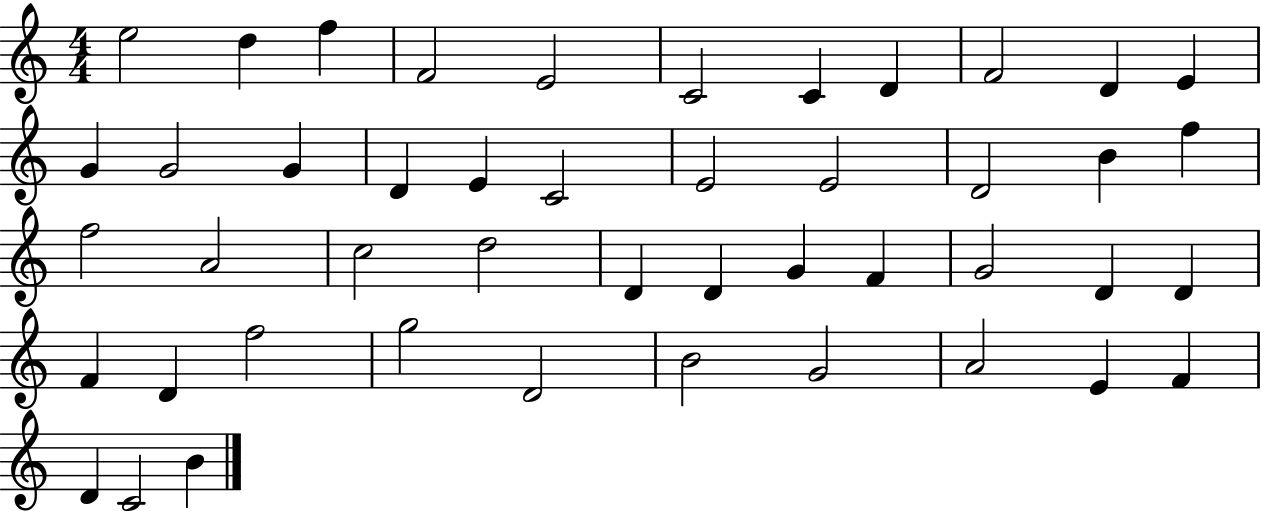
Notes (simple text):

E5/h D5/q F5/q F4/h E4/h C4/h C4/q D4/q F4/h D4/q E4/q G4/q G4/h G4/q D4/q E4/q C4/h E4/h E4/h D4/h B4/q F5/q F5/h A4/h C5/h D5/h D4/q D4/q G4/q F4/q G4/h D4/q D4/q F4/q D4/q F5/h G5/h D4/h B4/h G4/h A4/h E4/q F4/q D4/q C4/h B4/q